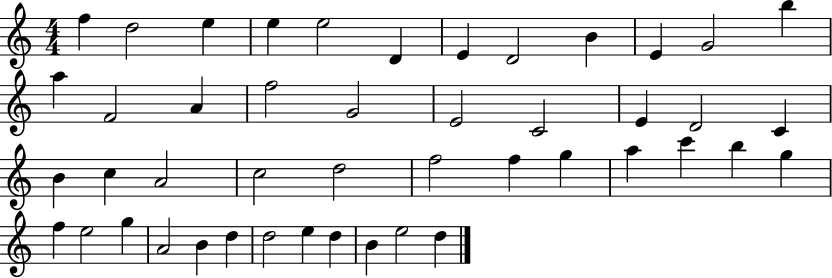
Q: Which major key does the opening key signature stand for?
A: C major